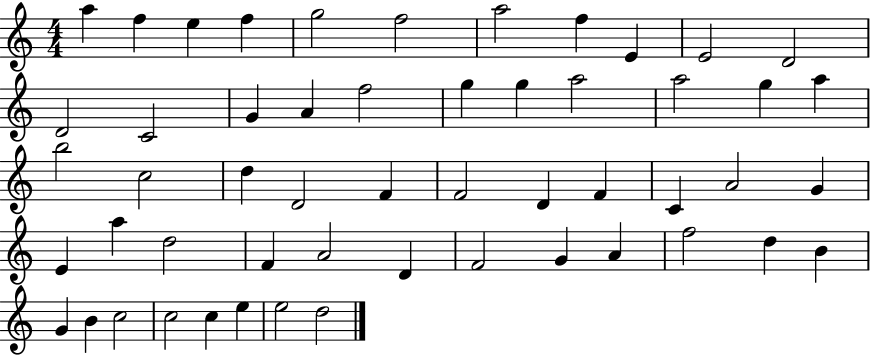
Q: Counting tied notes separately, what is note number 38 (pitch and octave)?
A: A4